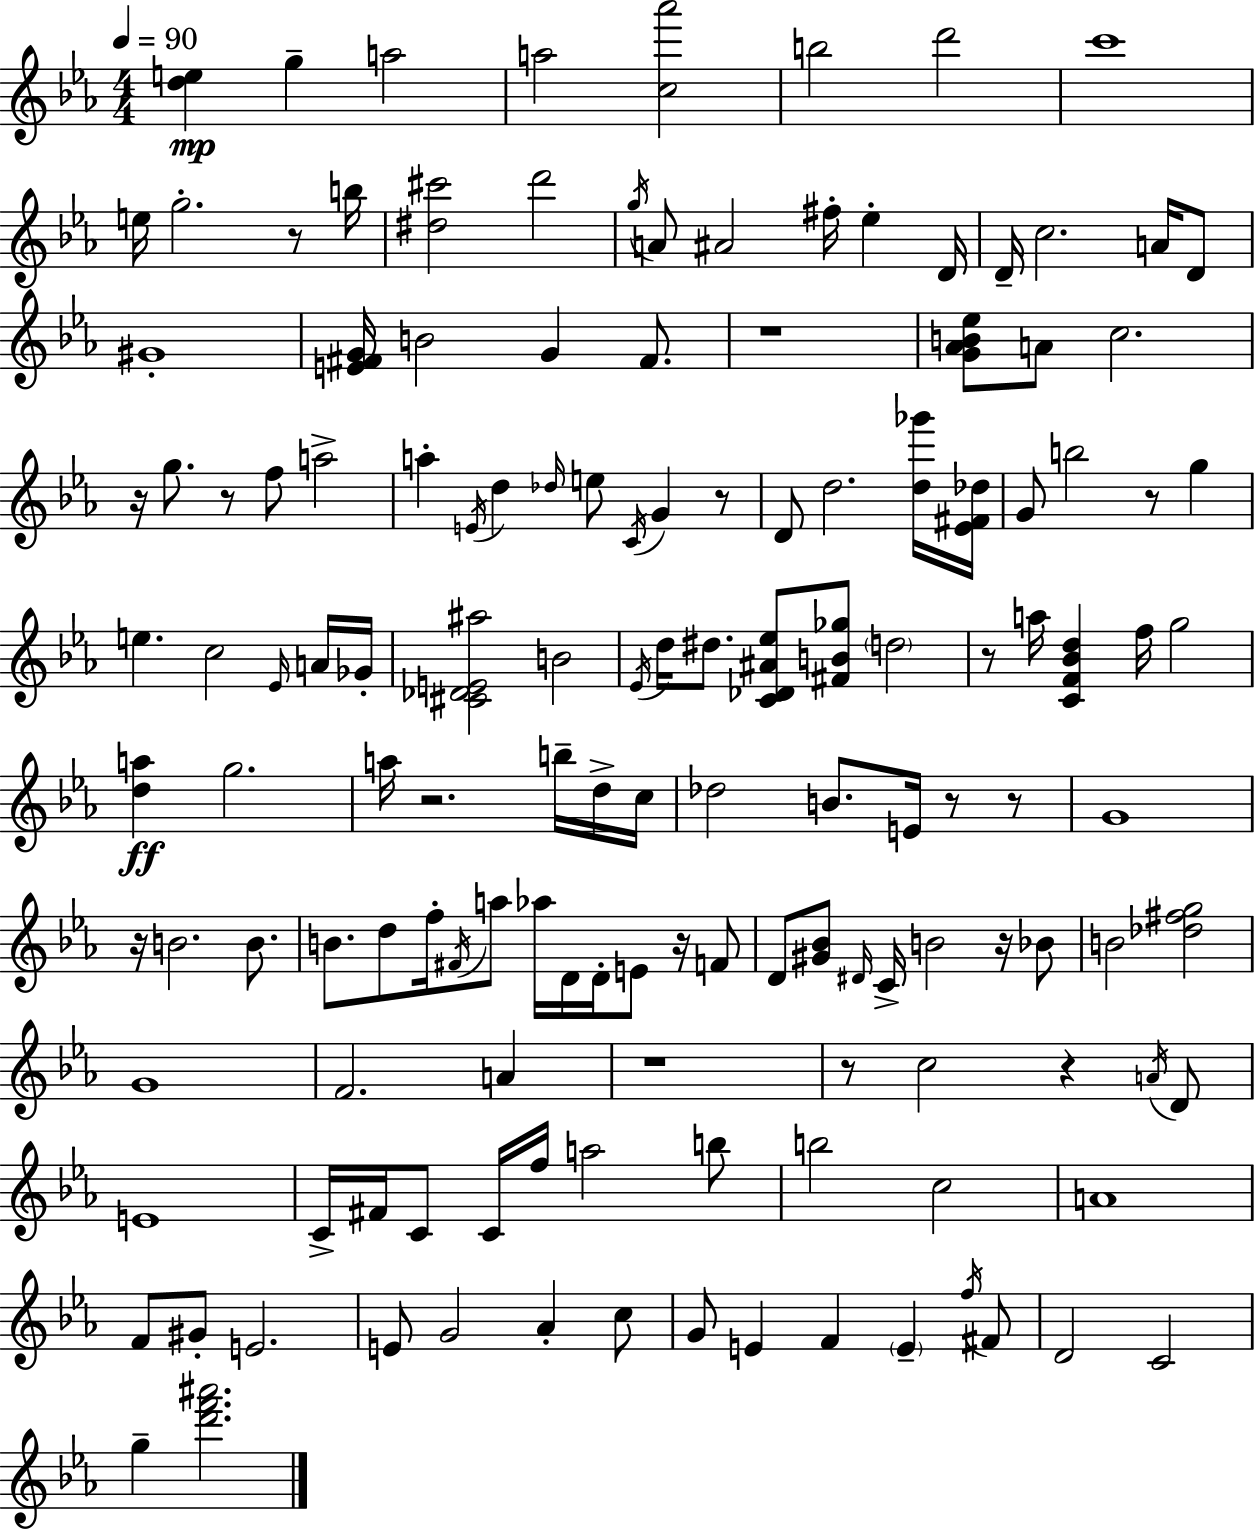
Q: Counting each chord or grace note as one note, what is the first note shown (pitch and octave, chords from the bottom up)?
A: [D5,E5]